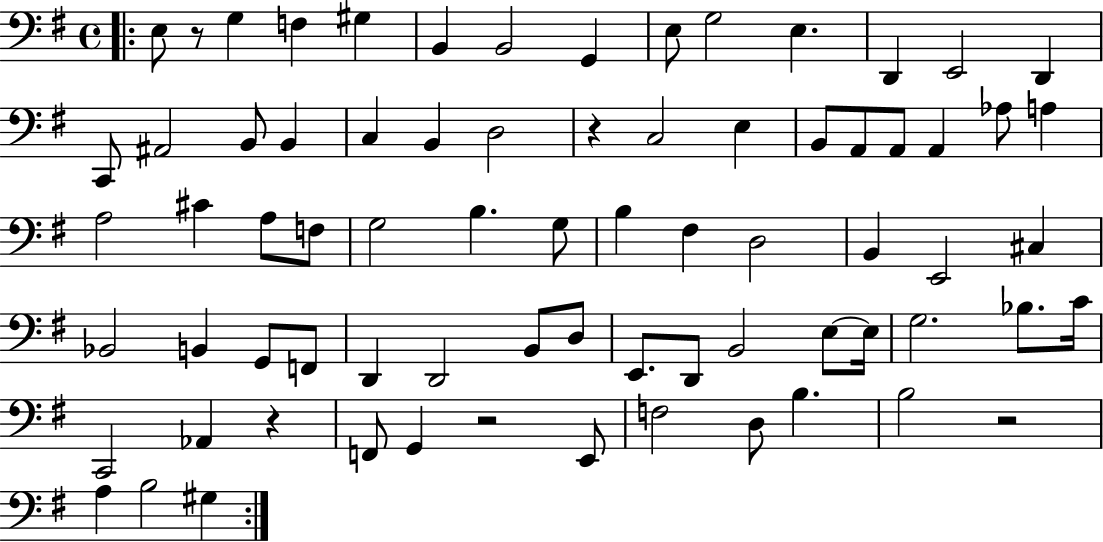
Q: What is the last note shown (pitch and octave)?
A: G#3